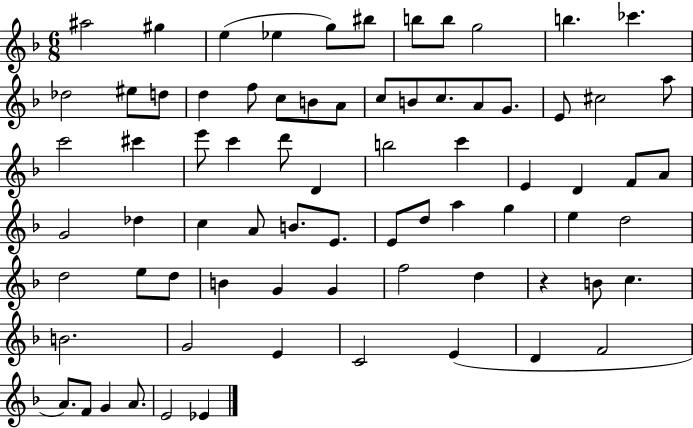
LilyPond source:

{
  \clef treble
  \numericTimeSignature
  \time 6/8
  \key f \major
  ais''2 gis''4 | e''4( ees''4 g''8) bis''8 | b''8 b''8 g''2 | b''4. ces'''4. | \break des''2 eis''8 d''8 | d''4 f''8 c''8 b'8 a'8 | c''8 b'8 c''8. a'8 g'8. | e'8 cis''2 a''8 | \break c'''2 cis'''4 | e'''8 c'''4 d'''8 d'4 | b''2 c'''4 | e'4 d'4 f'8 a'8 | \break g'2 des''4 | c''4 a'8 b'8. e'8. | e'8 d''8 a''4 g''4 | e''4 d''2 | \break d''2 e''8 d''8 | b'4 g'4 g'4 | f''2 d''4 | r4 b'8 c''4. | \break b'2. | g'2 e'4 | c'2 e'4( | d'4 f'2 | \break a'8.) f'8 g'4 a'8. | e'2 ees'4 | \bar "|."
}